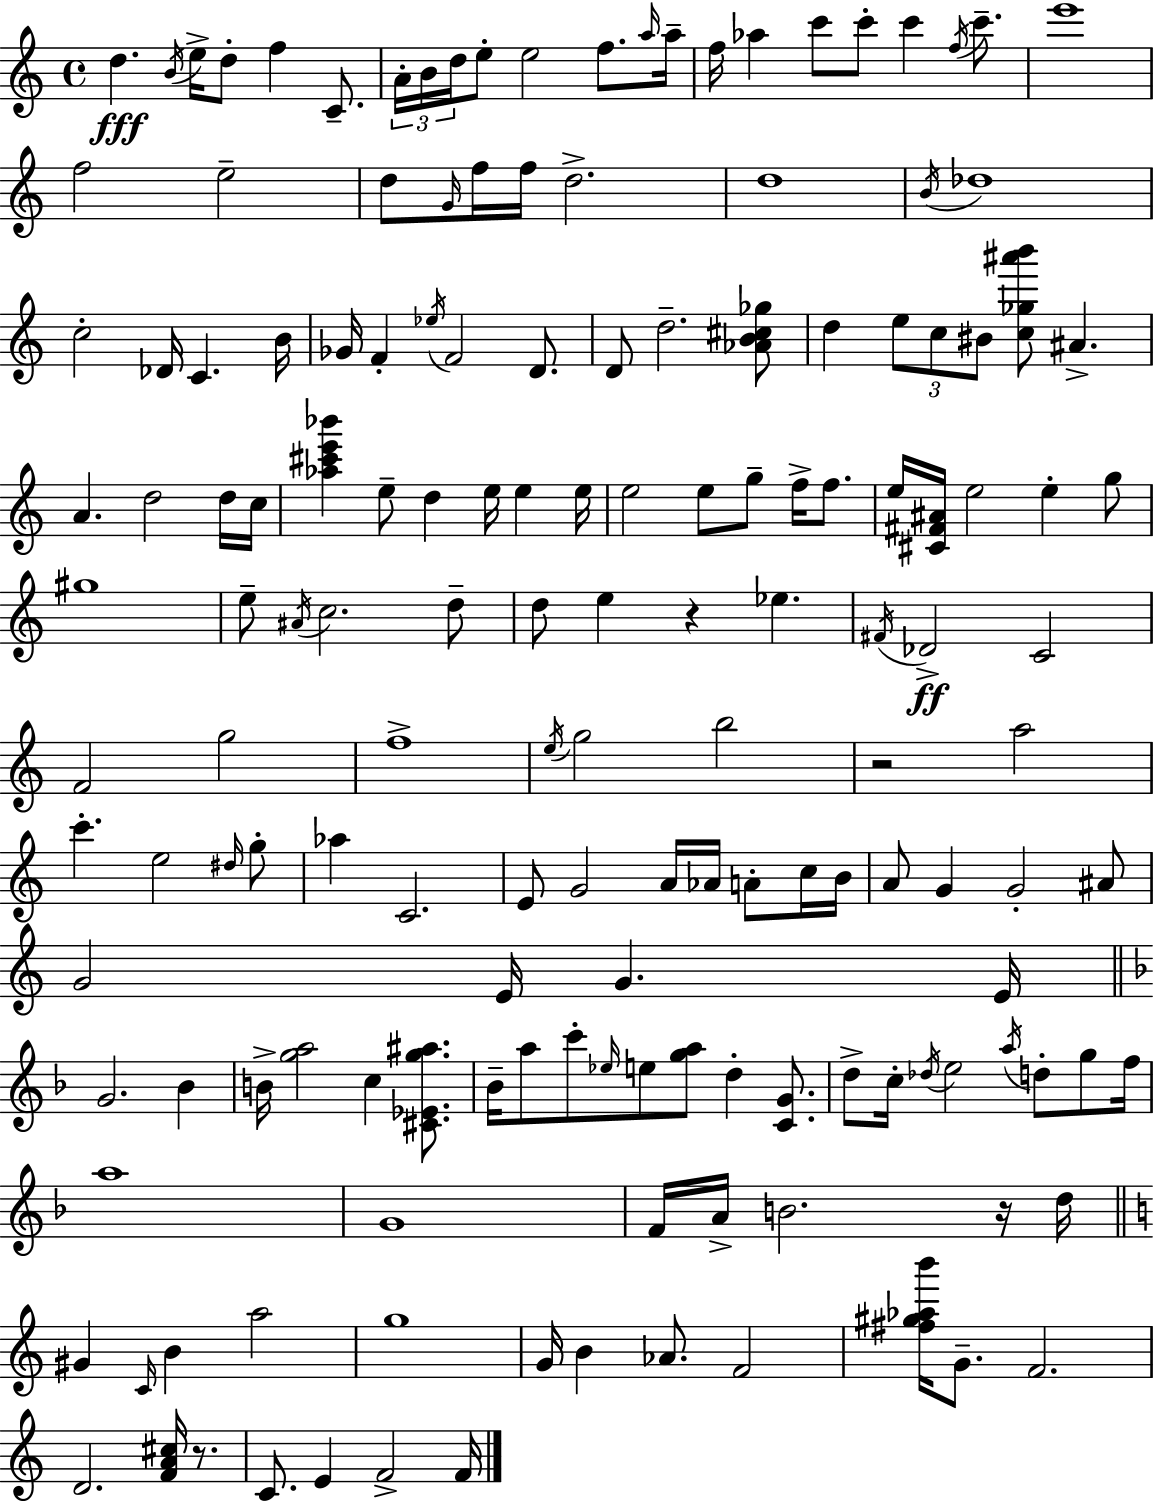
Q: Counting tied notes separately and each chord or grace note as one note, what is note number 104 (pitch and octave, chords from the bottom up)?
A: G4